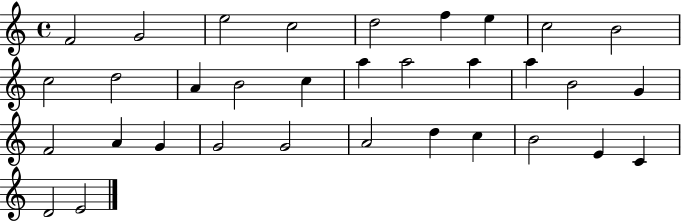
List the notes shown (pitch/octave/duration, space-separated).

F4/h G4/h E5/h C5/h D5/h F5/q E5/q C5/h B4/h C5/h D5/h A4/q B4/h C5/q A5/q A5/h A5/q A5/q B4/h G4/q F4/h A4/q G4/q G4/h G4/h A4/h D5/q C5/q B4/h E4/q C4/q D4/h E4/h